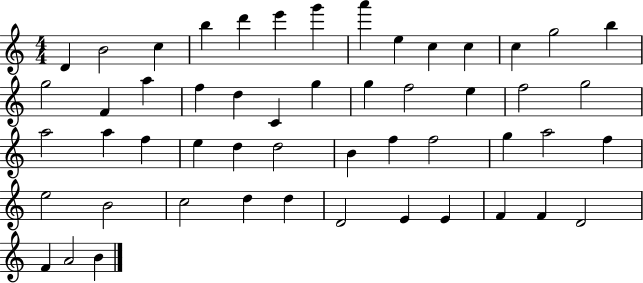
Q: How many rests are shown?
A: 0